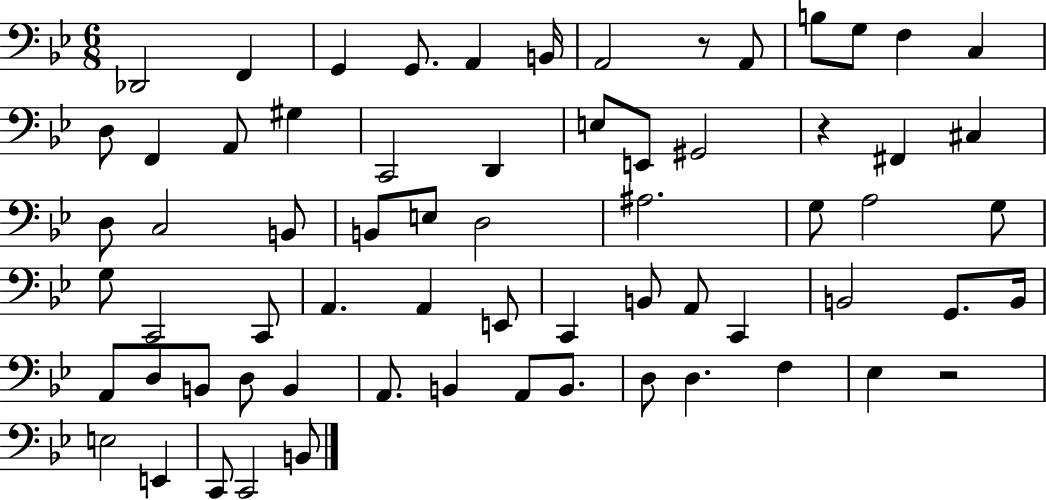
X:1
T:
M:6/8
L:1/8
K:Bb clef=bass
_D,,4 F,,2 | G,,2 G,,3/2 A,,2 =B,,/2 | A,,4 z A,, | =B, G, F,2 C,2 |
D, F,,2 A,, ^G,2 | C,,4 D,,2 | =E, =E,, ^G,,4 | z2 ^F,,2 ^C,2 |
D, C,4 =B,, | =B,, =E, D,4 | ^A,6 | G, A,4 G, |
G, C,,4 C,, | A,,3 A,,2 =E,, | C,,2 =B,, A,, C,,2 | =B,,4 G,,3/2 =B,,/2 |
A,, D, =B,, D, =B,,2 | A,,3/2 =B,,2 A,, =B,,3/2 | D, D,3 F,2 | E,2 z4 |
=E,4 =E,,2 | C,, C,,4 =B,, |]